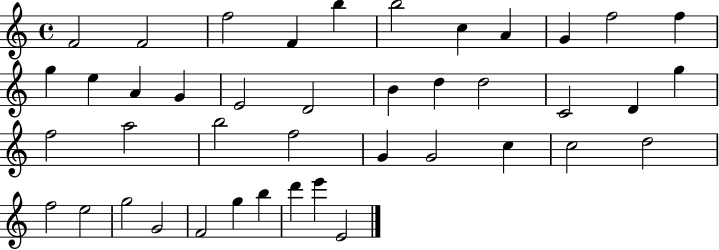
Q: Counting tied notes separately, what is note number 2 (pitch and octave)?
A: F4